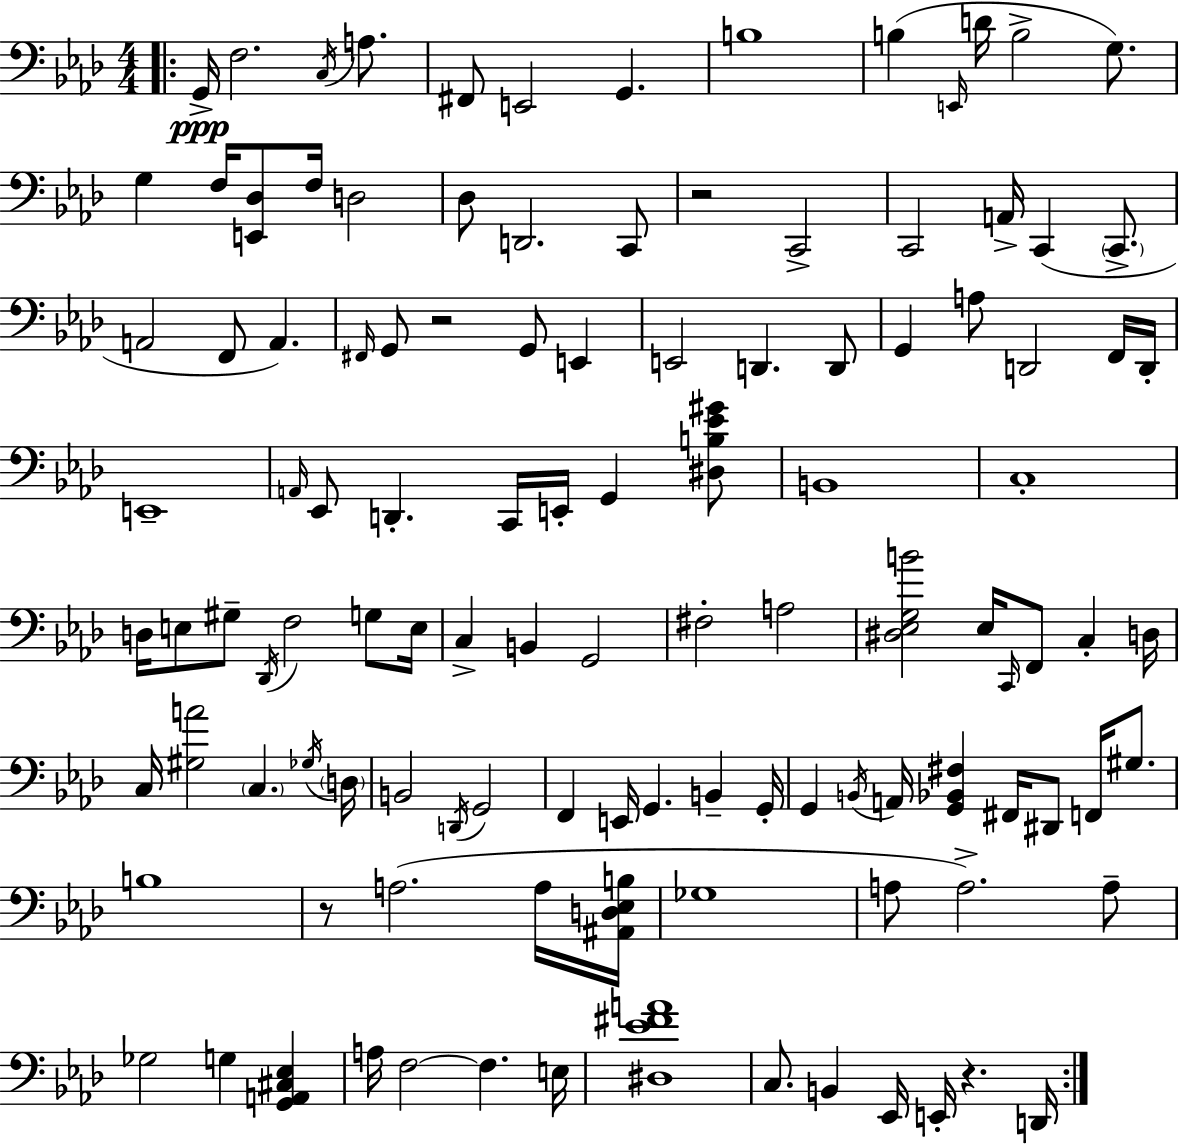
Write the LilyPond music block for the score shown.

{
  \clef bass
  \numericTimeSignature
  \time 4/4
  \key aes \major
  \repeat volta 2 { \bar ".|:" g,16->\ppp f2. \acciaccatura { c16 } a8. | fis,8 e,2 g,4. | b1 | b4( \grace { e,16 } d'16 b2-> g8.) | \break g4 f16 <e, des>8 f16 d2 | des8 d,2. c,8 | r2 c,2-> | c,2 a,16-> c,4( \parenthesize c,8.-> | \break a,2 f,8 a,4.) | \grace { fis,16 } g,8 r2 g,8 e,4 | e,2 d,4. d,8 | g,4 a8 d,2 f,16 d,16-. | \break e,1-- | \grace { a,16 } ees,8 d,4.-. c,16 e,16-. g,4 <dis b ees' gis'>8 | b,1 | c1-. | \break d16 e8 gis8-- \acciaccatura { des,16 } f2 g8 e16 | c4-> b,4 g,2 | fis2-. a2 | <dis ees g b'>2 ees16 \grace { c,16 } f,8 c4-. d16 | \break c16 <gis a'>2 \parenthesize c4. \acciaccatura { ges16 } \parenthesize d16 | b,2 \acciaccatura { d,16 } g,2 | f,4 e,16 g,4. b,4-- g,16-. | g,4 \acciaccatura { b,16 } a,16 <g, bes, fis>4 fis,16 dis,8 f,16 gis8. | \break b1 | r8 a2.( a16 <ais, d ees b>16 | ges1 | a8 a2.->) a8-- | \break ges2 g4 <g, a, cis ees>4 | a16 f2~ f4. e16 | <dis ees' fis' a'>1 | c8. b,4 ees,16 e,16-. r4. d,16 | \break }
}